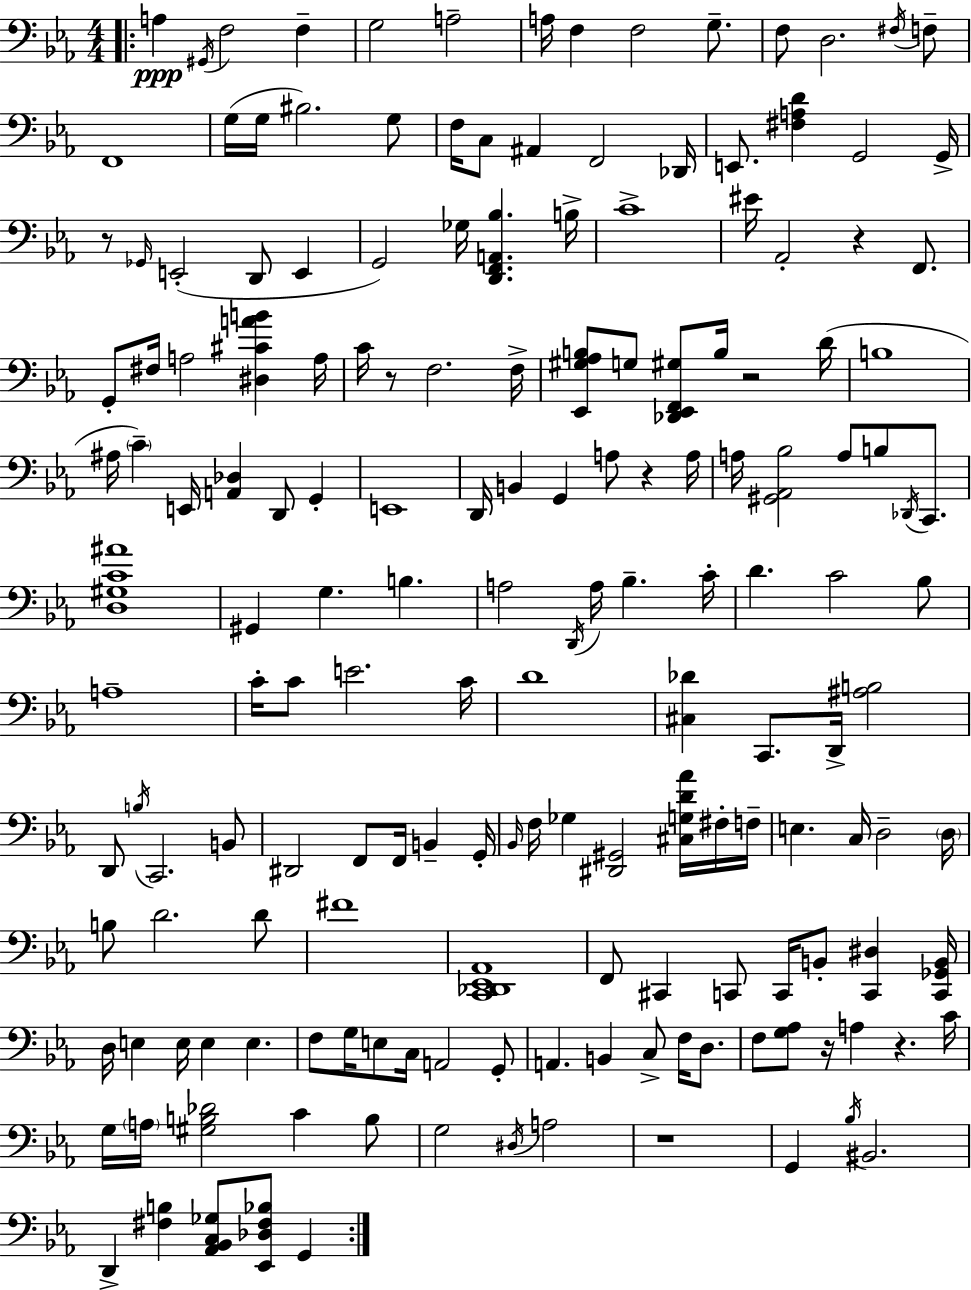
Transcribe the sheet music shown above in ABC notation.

X:1
T:
M:4/4
L:1/8
K:Cm clef=bass
|: !ppp!=A,2 {/^G,,/2} F,4 !tenuto!F,2 | G,4 !tenuto!=A,4 | =A,/2 F,2 F,4 !tenuto!G,3/2 | F, D,6 {/^F,/2} !tenuto!=F, |
F,,8 | (G,/2 G,/2 ^B,6) G, | F,/2 C, ^A,,2 F,,4 _D,,/2 | =E,,3/2 [^F,=A,D]2 G,,4 !accent!G,,/2 |
z {_G,,/2} (.=E,,4 D,, =E,,2 | G,,4) _G,/2 [D,,F,,=A,,B,]3 !accent!=B,/2 | !accent!C8 | ^E/2 .A,,4 z2 F,,3/2 |
.G,, ^F,/2 =A,4 [^D,^C=A=B]2 =A,/2 | C/2 z F,6 !accent!F,/2 | [E,,^G,A,=B,] =G, [_D,,E,,F,,^G,] =B,/2 z4 (=D/2 | =B,8 |
^A,/2 !tenuto!C2) =E,,/2 [=A,,_D,]2 =D,, .G,,2 | =E,,8 | D,,/2 =B,,2 G,,2 =A, z2 =A,/2 | =A,/2 [^G,,_A,,B,]4 =A, =B, {/_D,,/2} C,,3/2 |
[D,^G,C^A]8 | ^G,,2 =G,3 =B,3 | =A,4 {/D,,/2} =A,/2 !tenuto!B,3 .C/2 | D3 C4 B, |
!tenuto!=A,8 | .C/2 C =E6 C/2 | D8 | [^C,_D]2 =C,,3/2 !accent!=D,,/2 [^A,=B,]4 |
D,, {/=B,/2} C,,6 =B,, | ^D,,4 F,, F,,/2 !tenuto!=B,,2 .G,,/2 | {B,,/2} F,/2 _G,2 [^D,,^G,,]4 [^C,=G,=DA]/2 .^F,/2 !tenuto!=F,/2 | =E,3 C,/2 !tenuto!D,4 D,/2 |
=B, D6 D | ^F8 | [C,,_D,,E,,A,,]8 | F,, ^C,,2 =C,, =C,,/2 .=B,, [=C,,^D,]2 [=C,,_G,,=B,,]/2 |
D,/2 =E,2 =E,/2 =E,2 =E,3 | F, G,/2 =E, C,/2 =A,,4 .G,, | =A,,3 =B,,2 !accent!C, F,/2 D,3/2 | F, [G,A,] z/2 =A,2 z3 C/2 |
G,/2 =A,/2 [^G,=B,_D]4 C2 =B, | G,4 {/^D,/2} =A,4 | z8 | G,,2 {/B,/2} ^B,,6 |
!accent!D,,2 [^F,=B,]2 [A,,_B,,C,_G,] [E,,_D,^F,_B,] =G,,2 :|